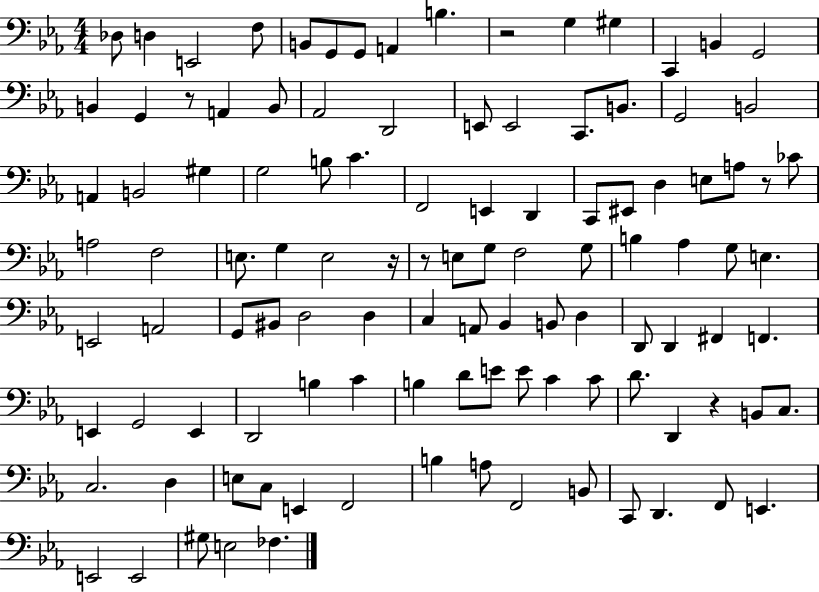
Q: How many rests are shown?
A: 6